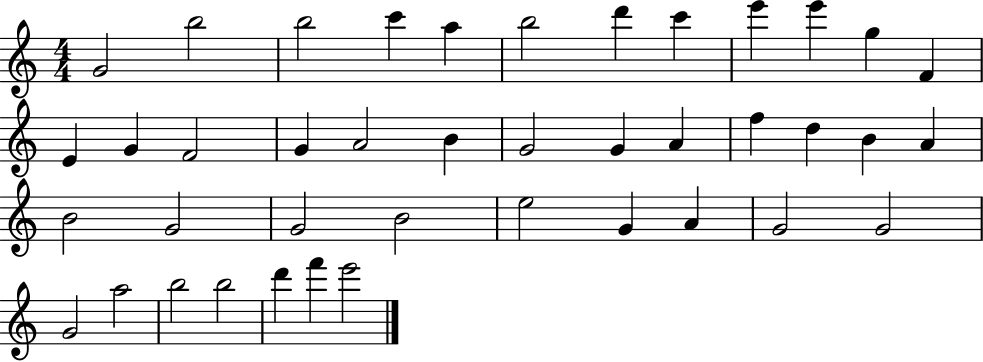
G4/h B5/h B5/h C6/q A5/q B5/h D6/q C6/q E6/q E6/q G5/q F4/q E4/q G4/q F4/h G4/q A4/h B4/q G4/h G4/q A4/q F5/q D5/q B4/q A4/q B4/h G4/h G4/h B4/h E5/h G4/q A4/q G4/h G4/h G4/h A5/h B5/h B5/h D6/q F6/q E6/h